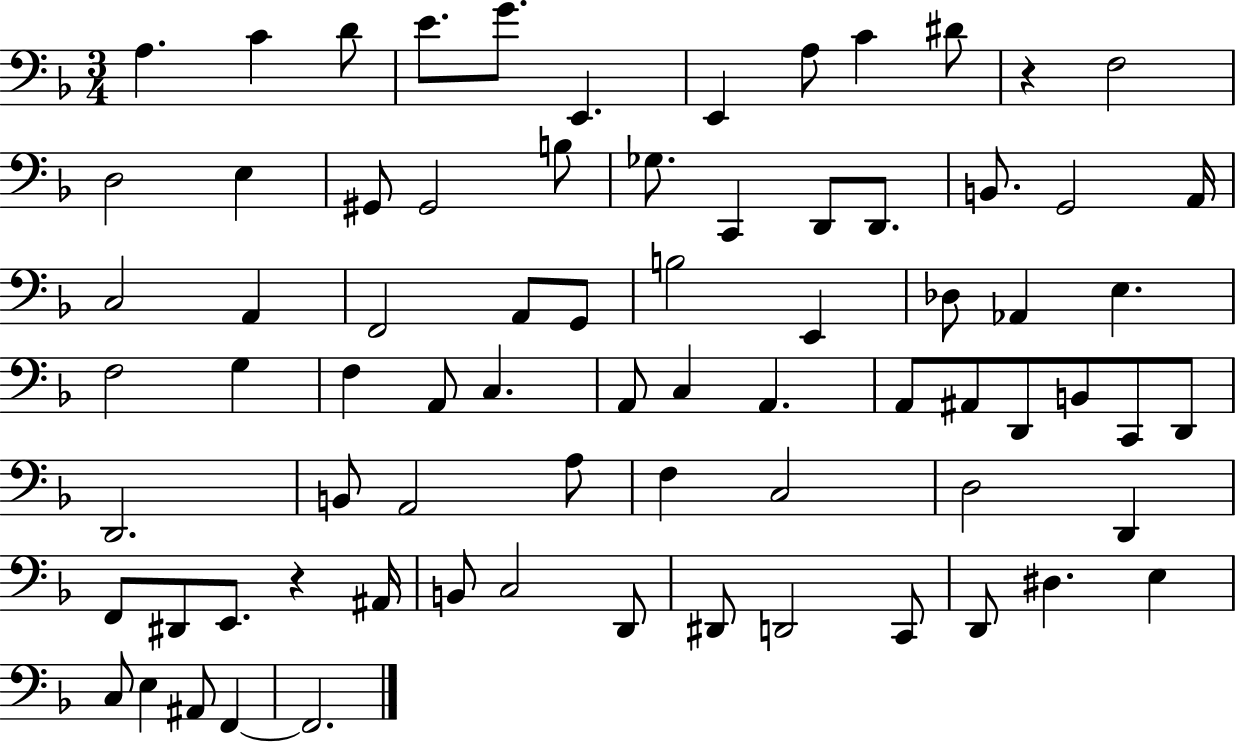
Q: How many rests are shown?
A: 2